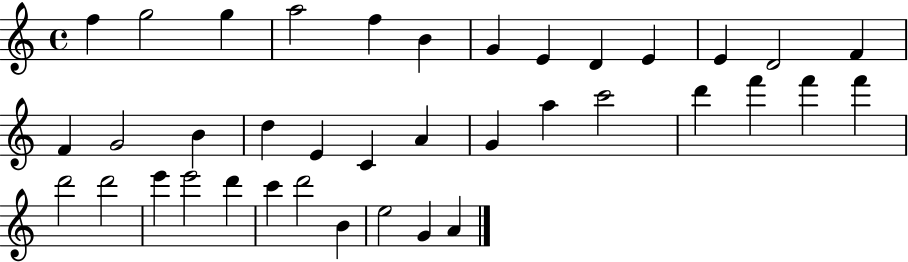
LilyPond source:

{
  \clef treble
  \time 4/4
  \defaultTimeSignature
  \key c \major
  f''4 g''2 g''4 | a''2 f''4 b'4 | g'4 e'4 d'4 e'4 | e'4 d'2 f'4 | \break f'4 g'2 b'4 | d''4 e'4 c'4 a'4 | g'4 a''4 c'''2 | d'''4 f'''4 f'''4 f'''4 | \break d'''2 d'''2 | e'''4 e'''2 d'''4 | c'''4 d'''2 b'4 | e''2 g'4 a'4 | \break \bar "|."
}